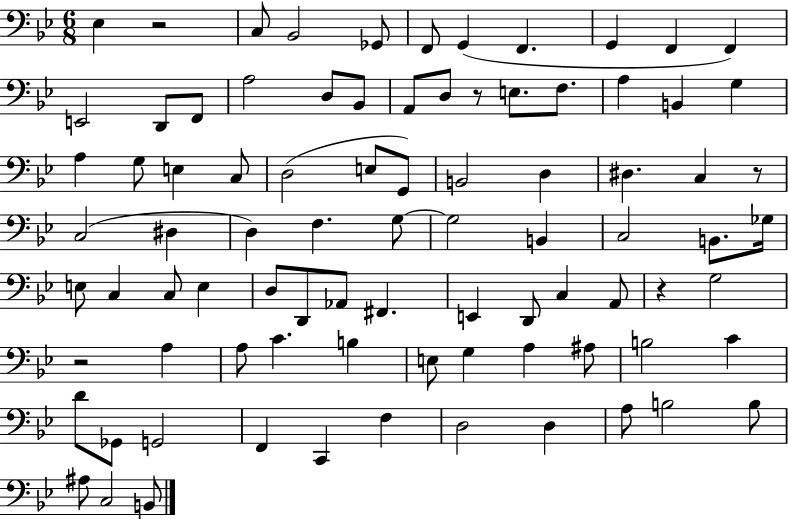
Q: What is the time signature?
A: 6/8